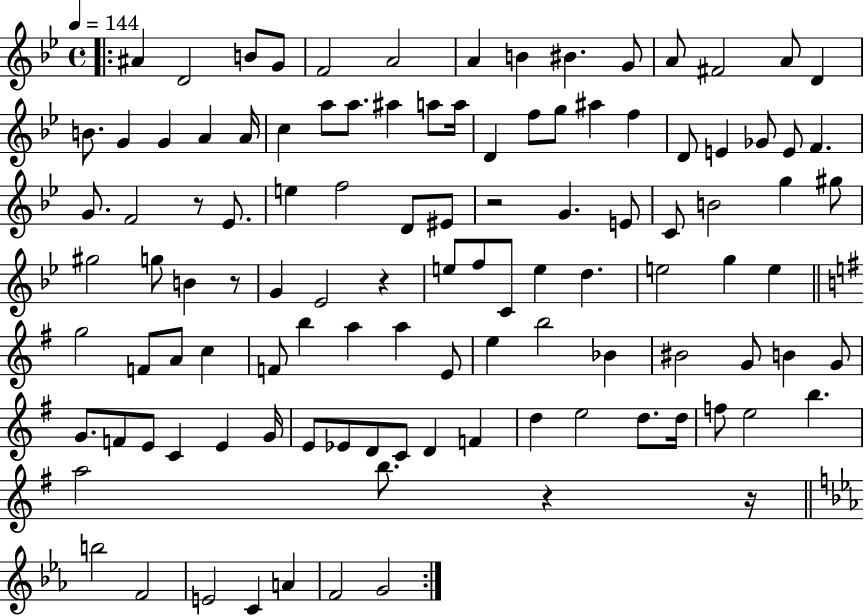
X:1
T:
M:C
L:1/8
Q:1/4=144
K:Bb
|: ^A2 D4 =B G | F4 A4 | A2 =B2 ^B3 G | A ^F4 A D2 |
=B3/2 G2 G2 A2 A/2 | c2 a a3/2 ^a2 =a =a/2 | D2 f g ^a2 f2 | D =E2 _G =E F3 |
G3/2 F4 z E3/2 | =e2 f4 D ^E | z4 G3 =E | C =B4 g2 ^g |
^g4 =g =B2 z | G2 E4 z2 | =e f C =e2 d3 | =e4 g2 =e2 ||
K:Em
g4 =F A c2 | =F b2 a2 a2 E | e2 b4 _B2 | ^B4 G =B2 G |
G3/2 =F E C2 E2 G/2 | E _E D C D2 =F2 | d2 e4 d3/2 d/2 | =f e4 b3 |
a4 b3/2 z2 z/2 ||
K:Eb
=b4 F4 | =E4 C2 =A2 | F4 G4 :|